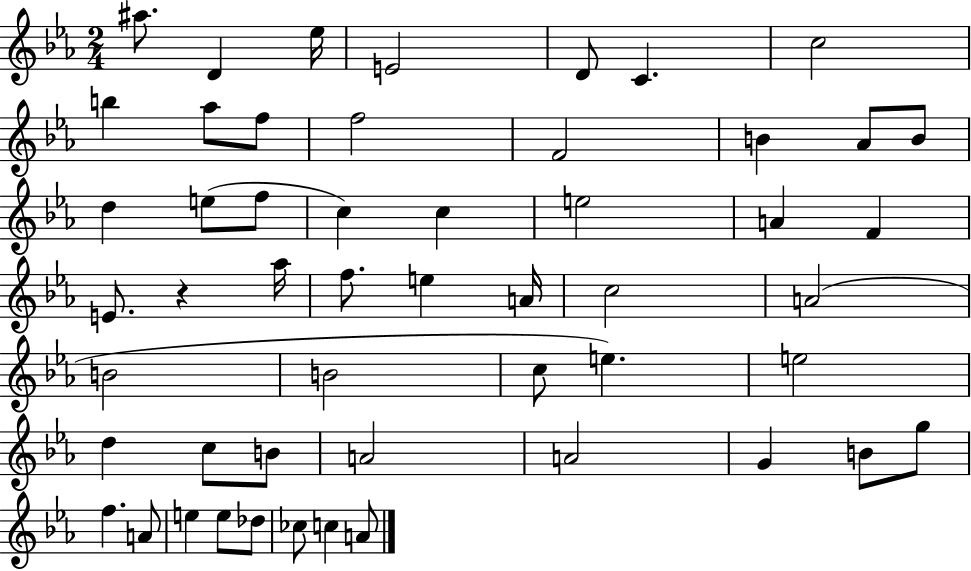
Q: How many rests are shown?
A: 1